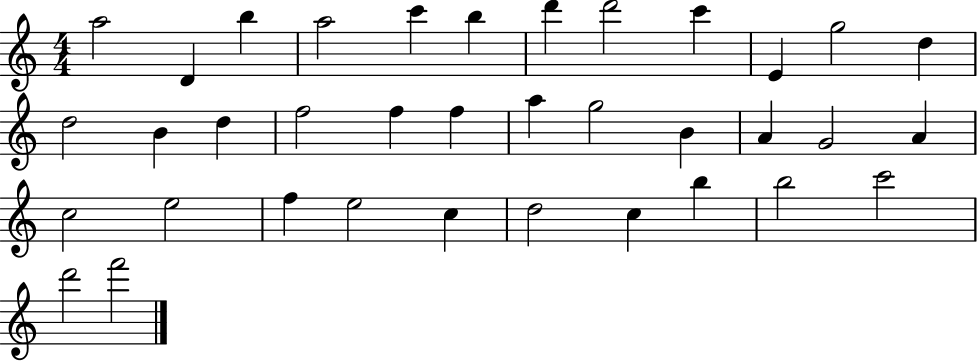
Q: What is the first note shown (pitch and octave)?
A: A5